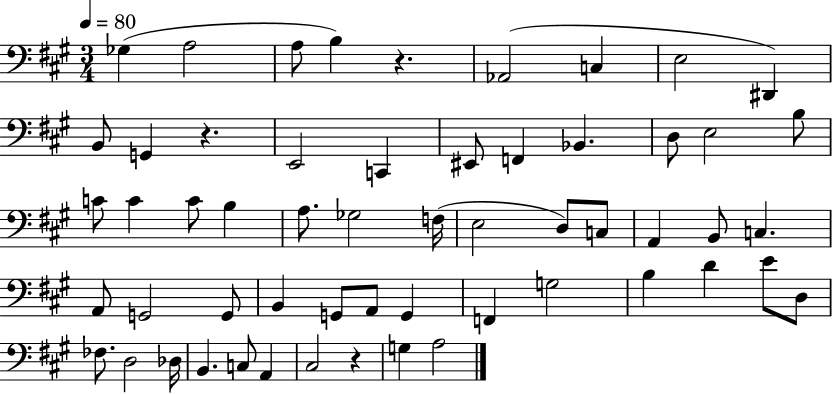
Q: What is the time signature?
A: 3/4